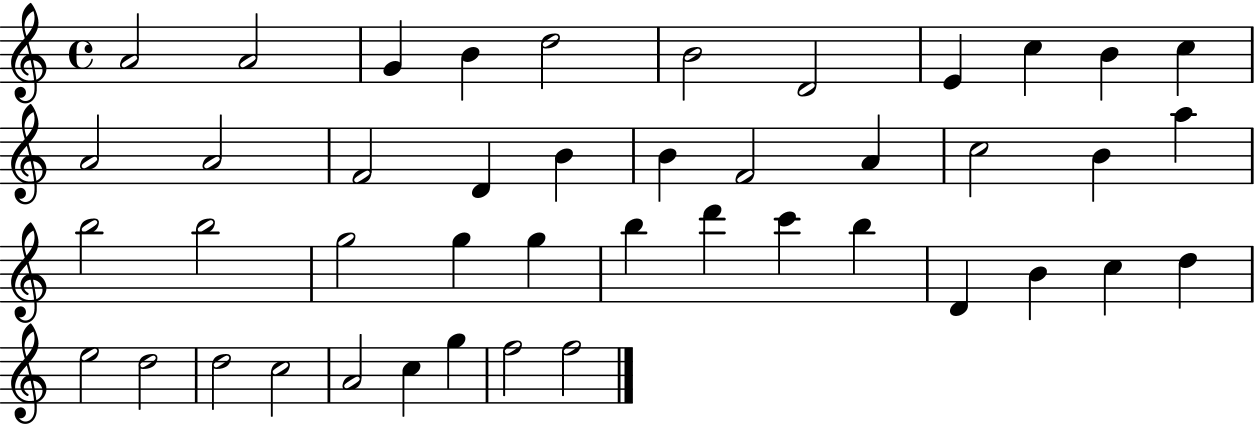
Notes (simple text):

A4/h A4/h G4/q B4/q D5/h B4/h D4/h E4/q C5/q B4/q C5/q A4/h A4/h F4/h D4/q B4/q B4/q F4/h A4/q C5/h B4/q A5/q B5/h B5/h G5/h G5/q G5/q B5/q D6/q C6/q B5/q D4/q B4/q C5/q D5/q E5/h D5/h D5/h C5/h A4/h C5/q G5/q F5/h F5/h